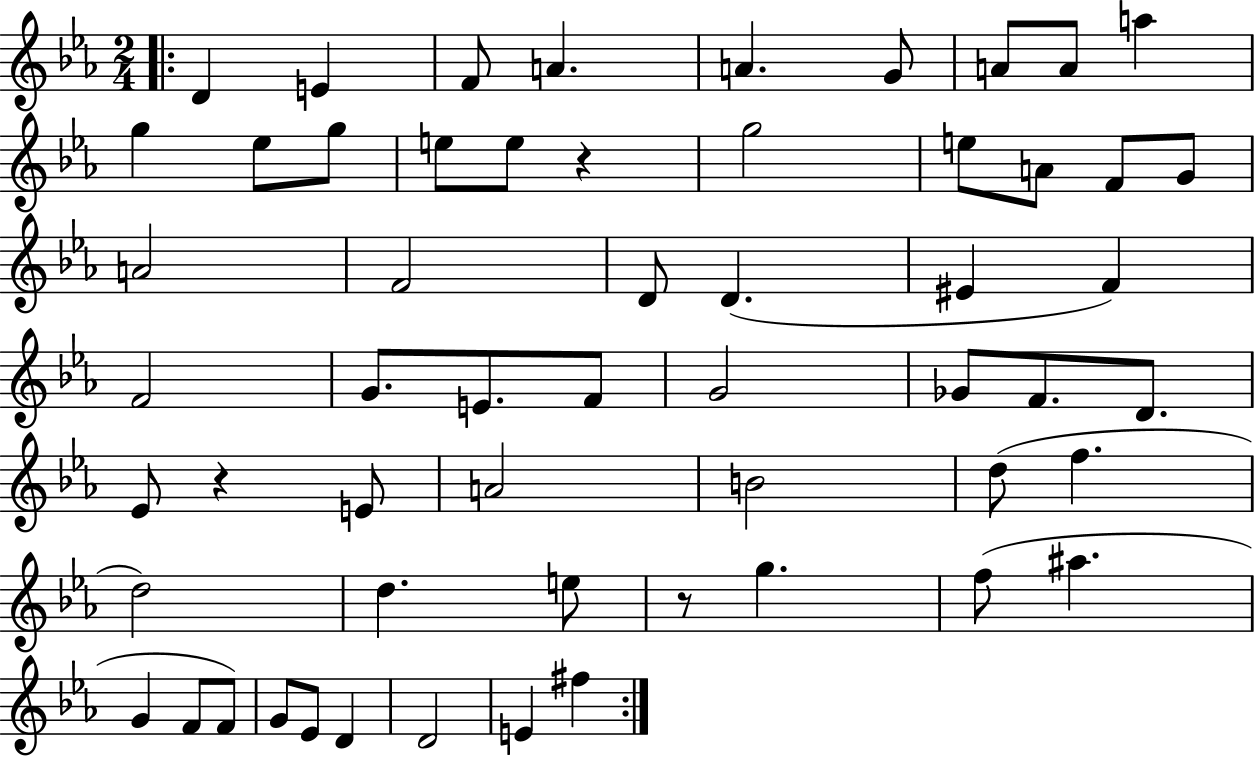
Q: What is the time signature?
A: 2/4